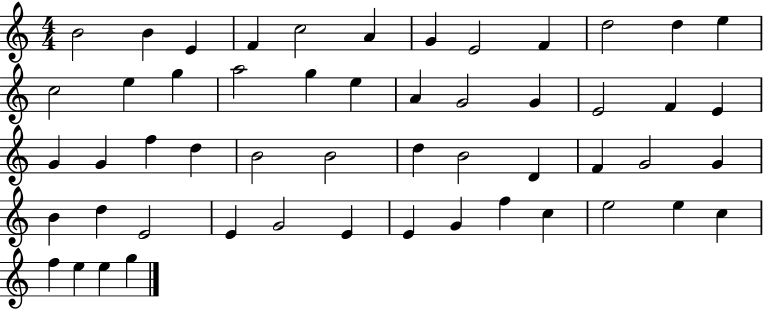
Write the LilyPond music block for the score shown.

{
  \clef treble
  \numericTimeSignature
  \time 4/4
  \key c \major
  b'2 b'4 e'4 | f'4 c''2 a'4 | g'4 e'2 f'4 | d''2 d''4 e''4 | \break c''2 e''4 g''4 | a''2 g''4 e''4 | a'4 g'2 g'4 | e'2 f'4 e'4 | \break g'4 g'4 f''4 d''4 | b'2 b'2 | d''4 b'2 d'4 | f'4 g'2 g'4 | \break b'4 d''4 e'2 | e'4 g'2 e'4 | e'4 g'4 f''4 c''4 | e''2 e''4 c''4 | \break f''4 e''4 e''4 g''4 | \bar "|."
}